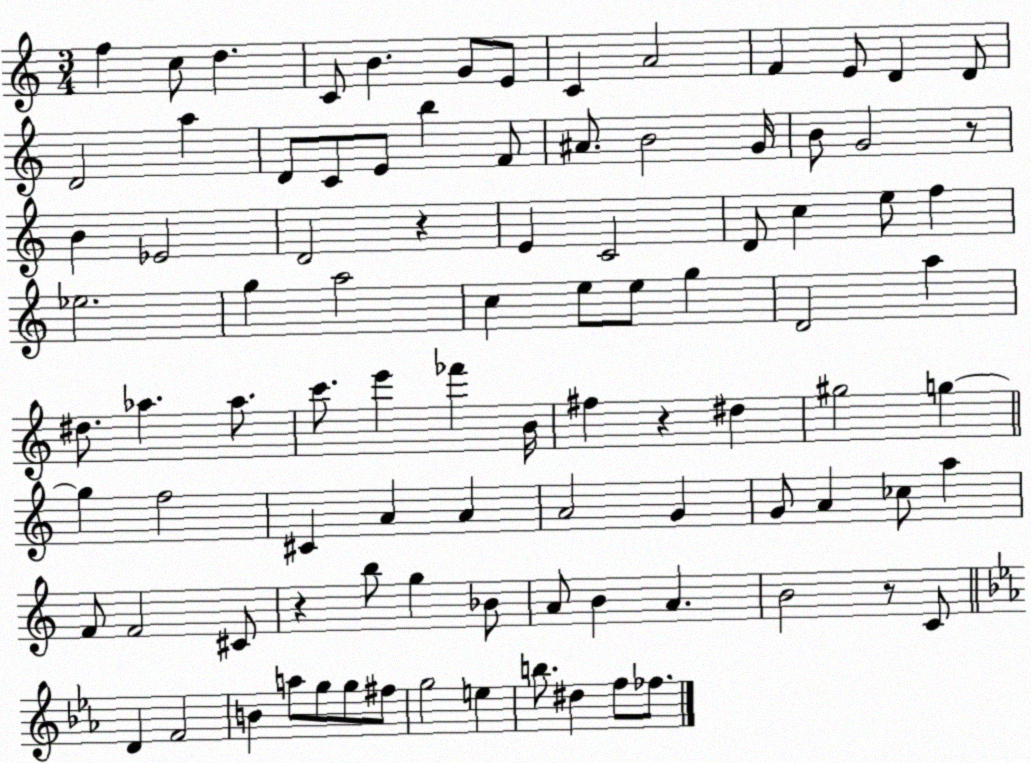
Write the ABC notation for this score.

X:1
T:
M:3/4
L:1/8
K:C
f2 c d3 | C B3 G E | C2 A4 | F2 E D2 D |
D4 a2 | D C E b2 F | ^A3/2 B4 G/2 | B G4 z |
B2 _E4 | D4 z2 | E2 C4 | D c2 e f2 |
_e6 | g2 a4 | c2 e e g2 | D4 a2 |
^d3/2 _a3 _a3/2 | c'3/2 e'2 _f'2 B/2 | ^f2 z2 ^d2 | ^g4 =g2- ||
K:C
g2 f4 | ^C2 A2 A2 | A4 G2 | G A2 _c a2 |
F F4 ^C | z2 b g2 _B | A B2 A3 | B4 z C ||
K:Eb
D2 F4 | =B2 =a g g ^f | g4 =e2 | =b3/2 ^d2 f _f3/2 |]